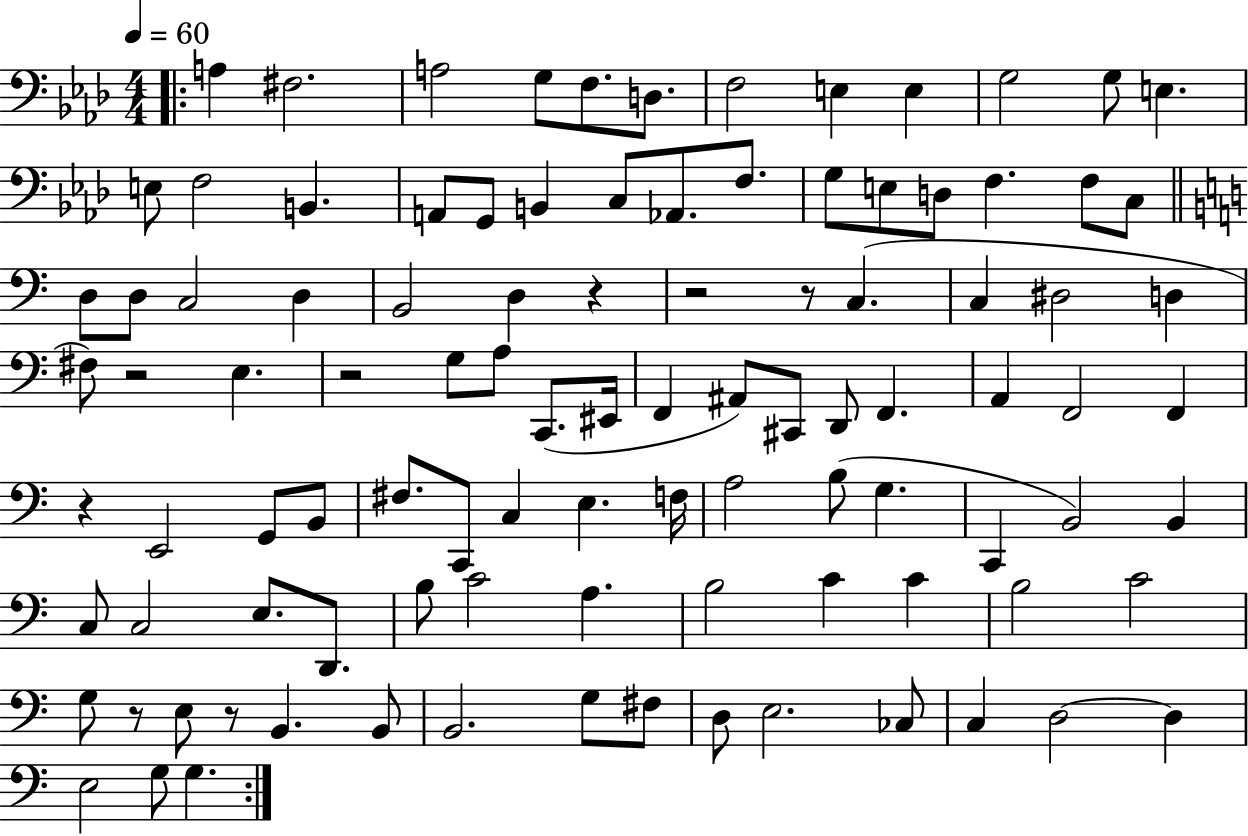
A3/q F#3/h. A3/h G3/e F3/e. D3/e. F3/h E3/q E3/q G3/h G3/e E3/q. E3/e F3/h B2/q. A2/e G2/e B2/q C3/e Ab2/e. F3/e. G3/e E3/e D3/e F3/q. F3/e C3/e D3/e D3/e C3/h D3/q B2/h D3/q R/q R/h R/e C3/q. C3/q D#3/h D3/q F#3/e R/h E3/q. R/h G3/e A3/e C2/e. E#2/s F2/q A#2/e C#2/e D2/e F2/q. A2/q F2/h F2/q R/q E2/h G2/e B2/e F#3/e. C2/e C3/q E3/q. F3/s A3/h B3/e G3/q. C2/q B2/h B2/q C3/e C3/h E3/e. D2/e. B3/e C4/h A3/q. B3/h C4/q C4/q B3/h C4/h G3/e R/e E3/e R/e B2/q. B2/e B2/h. G3/e F#3/e D3/e E3/h. Cb3/e C3/q D3/h D3/q E3/h G3/e G3/q.